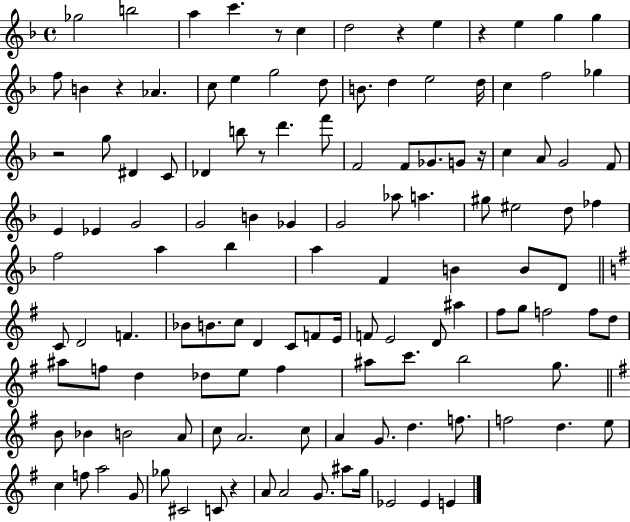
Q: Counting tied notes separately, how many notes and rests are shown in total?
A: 126